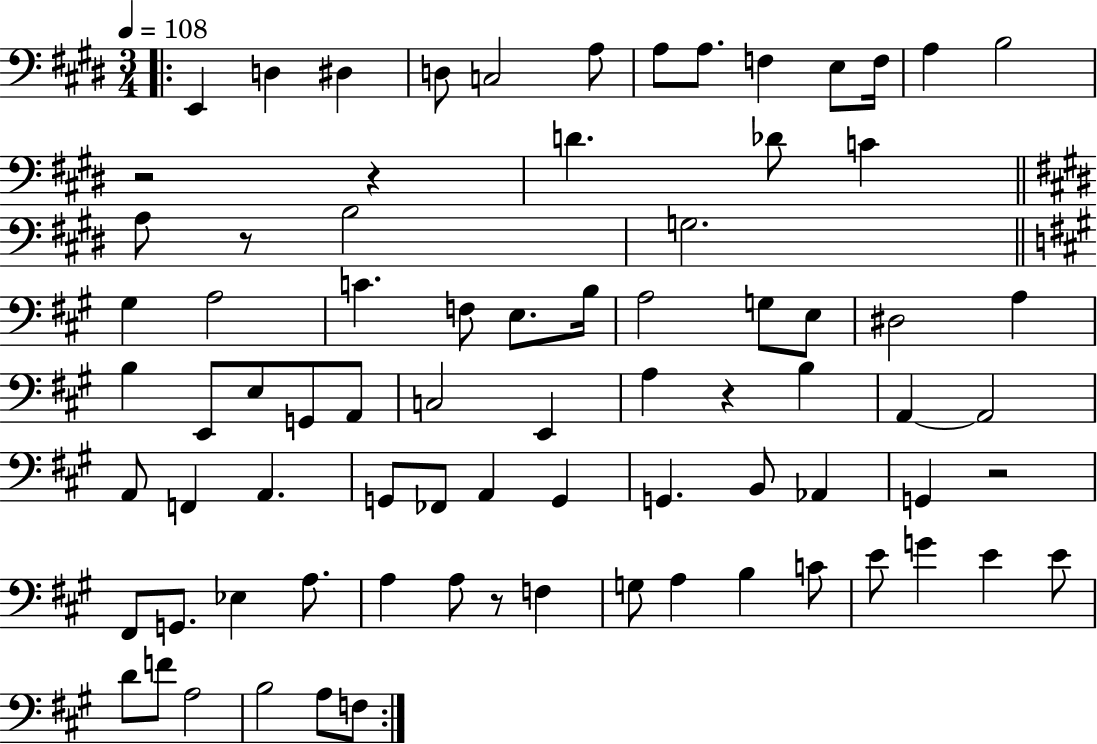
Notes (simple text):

E2/q D3/q D#3/q D3/e C3/h A3/e A3/e A3/e. F3/q E3/e F3/s A3/q B3/h R/h R/q D4/q. Db4/e C4/q A3/e R/e B3/h G3/h. G#3/q A3/h C4/q. F3/e E3/e. B3/s A3/h G3/e E3/e D#3/h A3/q B3/q E2/e E3/e G2/e A2/e C3/h E2/q A3/q R/q B3/q A2/q A2/h A2/e F2/q A2/q. G2/e Fb2/e A2/q G2/q G2/q. B2/e Ab2/q G2/q R/h F#2/e G2/e. Eb3/q A3/e. A3/q A3/e R/e F3/q G3/e A3/q B3/q C4/e E4/e G4/q E4/q E4/e D4/e F4/e A3/h B3/h A3/e F3/e